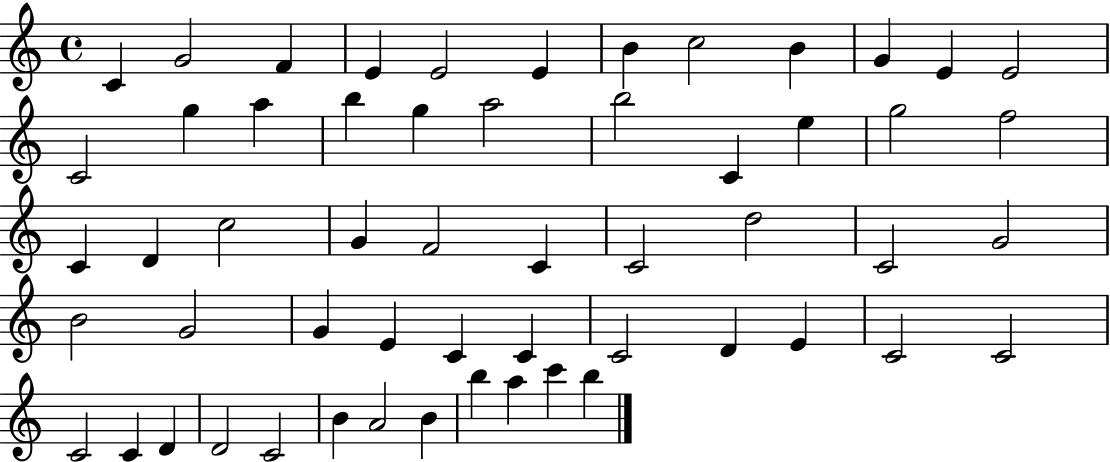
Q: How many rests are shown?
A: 0